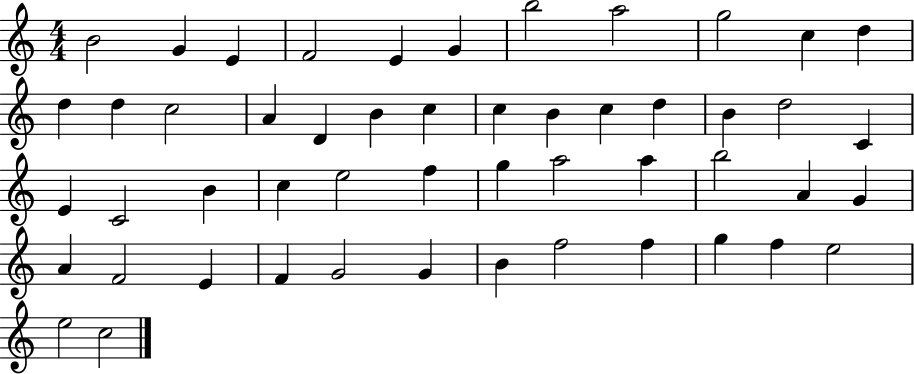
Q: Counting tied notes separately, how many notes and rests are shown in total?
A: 51